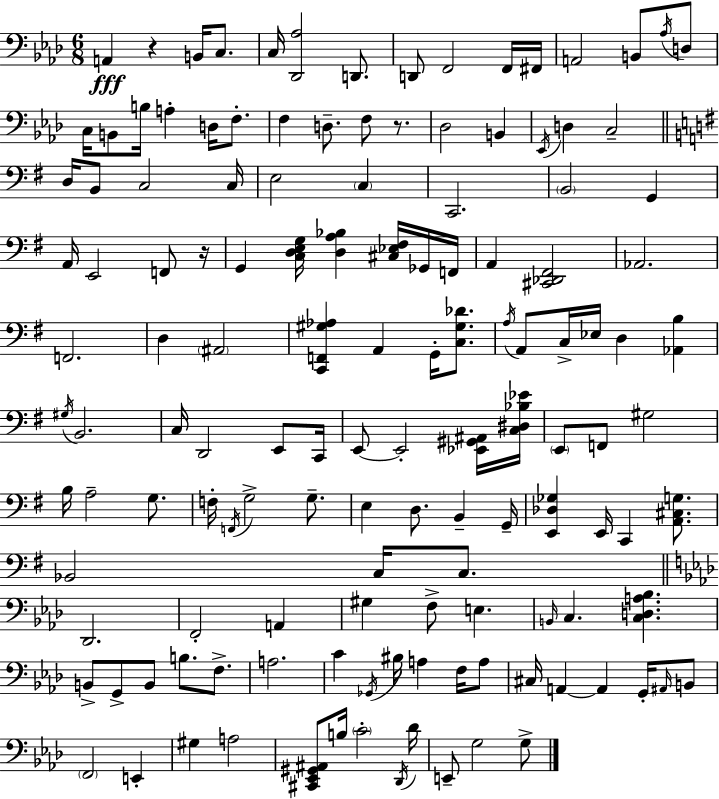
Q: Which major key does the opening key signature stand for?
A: Ab major